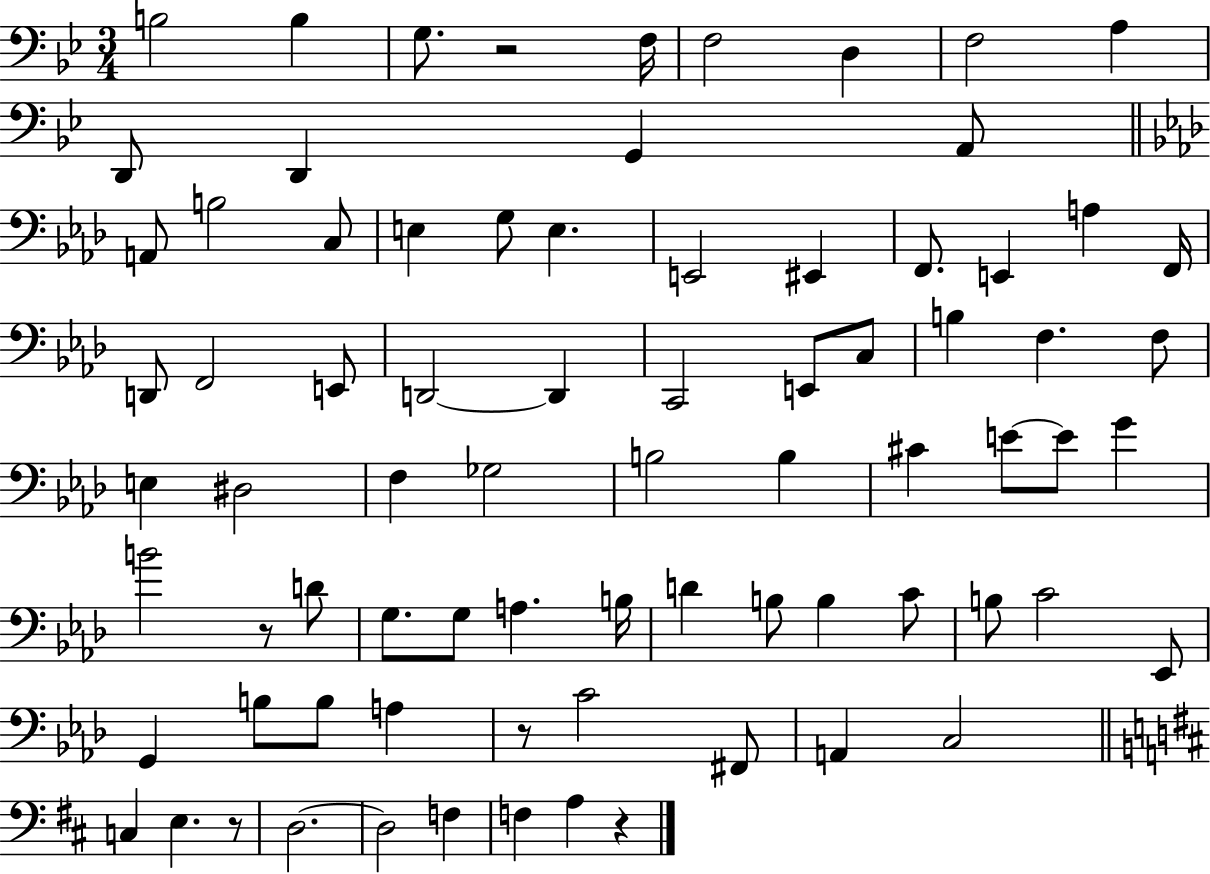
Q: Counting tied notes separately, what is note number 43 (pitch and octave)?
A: E4